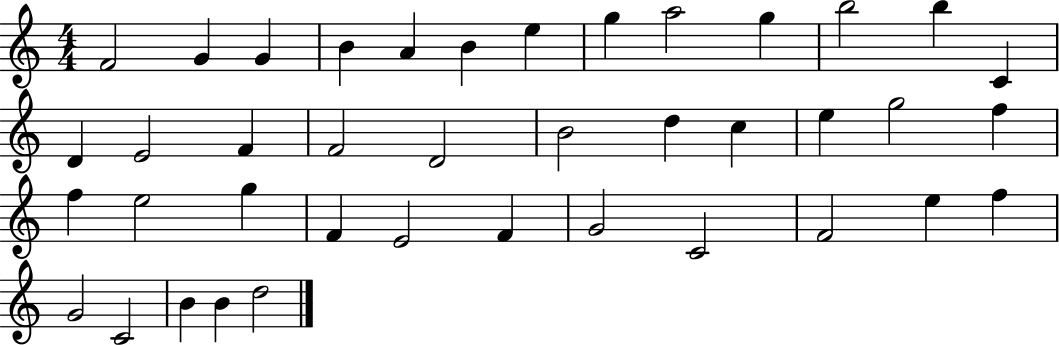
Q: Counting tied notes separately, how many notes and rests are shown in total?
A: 40